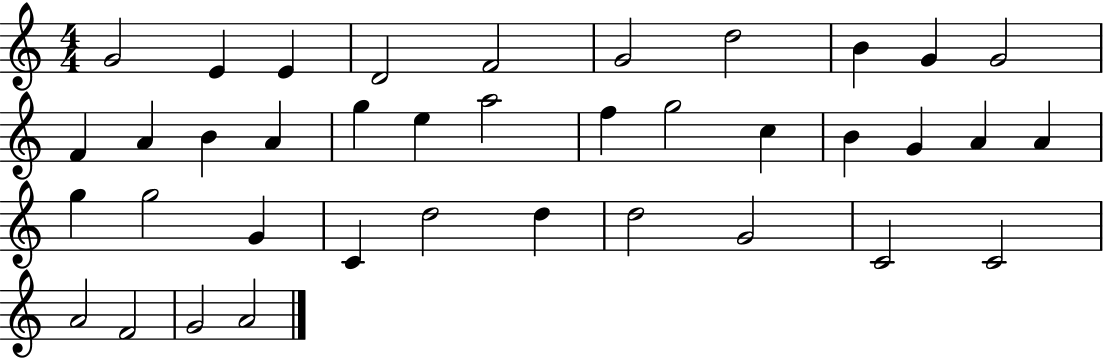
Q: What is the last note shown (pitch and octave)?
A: A4